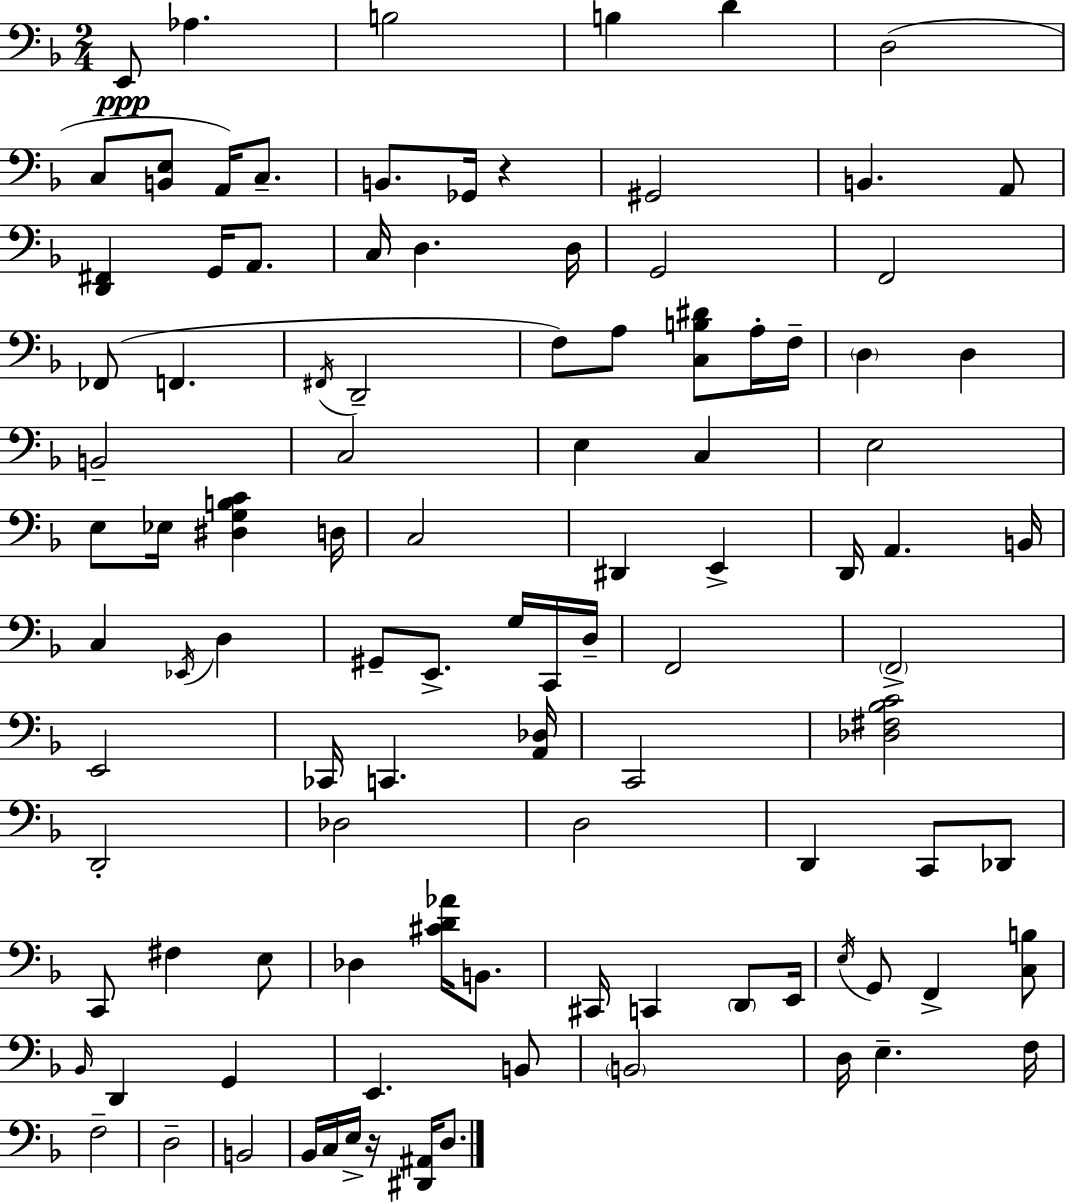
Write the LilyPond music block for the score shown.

{
  \clef bass
  \numericTimeSignature
  \time 2/4
  \key f \major
  e,8\ppp aes4. | b2 | b4 d'4 | d2( | \break c8 <b, e>8 a,16) c8.-- | b,8. ges,16 r4 | gis,2 | b,4. a,8 | \break <d, fis,>4 g,16 a,8. | c16 d4. d16 | g,2 | f,2 | \break fes,8( f,4. | \acciaccatura { fis,16 } d,2-- | f8) a8 <c b dis'>8 a16-. f16-- | \parenthesize d4 d4 | \break b,2-- | c2 | e4 c4 | e2 | \break e8 ees16 <dis g b c'>4 d16 | c2 | dis,4 e,4-> | d,16 a,4. b,16 | \break c4 \acciaccatura { ees,16 } d4 | gis,8-- e,8.-> g16 c,16 d16-- | f,2 | \parenthesize f,2-> | \break e,2 | ces,16 c,4. <a, des>16 | c,2 | <des fis bes c'>2 | \break d,2-. | des2 | d2 | d,4 c,8 des,8 | \break c,8 fis4 e8 | des4 <cis' d' aes'>16 b,8. | cis,16 c,4 \parenthesize d,8 e,16 | \acciaccatura { e16 } g,8 f,4-> <c b>8 | \break \grace { bes,16 } d,4 g,4 | e,4. b,8 | \parenthesize b,2 | d16 e4.-- f16 | \break f2-- | d2-- | b,2 | bes,16 c16 e16-> r16 <dis, ais,>16 d8. | \break \bar "|."
}